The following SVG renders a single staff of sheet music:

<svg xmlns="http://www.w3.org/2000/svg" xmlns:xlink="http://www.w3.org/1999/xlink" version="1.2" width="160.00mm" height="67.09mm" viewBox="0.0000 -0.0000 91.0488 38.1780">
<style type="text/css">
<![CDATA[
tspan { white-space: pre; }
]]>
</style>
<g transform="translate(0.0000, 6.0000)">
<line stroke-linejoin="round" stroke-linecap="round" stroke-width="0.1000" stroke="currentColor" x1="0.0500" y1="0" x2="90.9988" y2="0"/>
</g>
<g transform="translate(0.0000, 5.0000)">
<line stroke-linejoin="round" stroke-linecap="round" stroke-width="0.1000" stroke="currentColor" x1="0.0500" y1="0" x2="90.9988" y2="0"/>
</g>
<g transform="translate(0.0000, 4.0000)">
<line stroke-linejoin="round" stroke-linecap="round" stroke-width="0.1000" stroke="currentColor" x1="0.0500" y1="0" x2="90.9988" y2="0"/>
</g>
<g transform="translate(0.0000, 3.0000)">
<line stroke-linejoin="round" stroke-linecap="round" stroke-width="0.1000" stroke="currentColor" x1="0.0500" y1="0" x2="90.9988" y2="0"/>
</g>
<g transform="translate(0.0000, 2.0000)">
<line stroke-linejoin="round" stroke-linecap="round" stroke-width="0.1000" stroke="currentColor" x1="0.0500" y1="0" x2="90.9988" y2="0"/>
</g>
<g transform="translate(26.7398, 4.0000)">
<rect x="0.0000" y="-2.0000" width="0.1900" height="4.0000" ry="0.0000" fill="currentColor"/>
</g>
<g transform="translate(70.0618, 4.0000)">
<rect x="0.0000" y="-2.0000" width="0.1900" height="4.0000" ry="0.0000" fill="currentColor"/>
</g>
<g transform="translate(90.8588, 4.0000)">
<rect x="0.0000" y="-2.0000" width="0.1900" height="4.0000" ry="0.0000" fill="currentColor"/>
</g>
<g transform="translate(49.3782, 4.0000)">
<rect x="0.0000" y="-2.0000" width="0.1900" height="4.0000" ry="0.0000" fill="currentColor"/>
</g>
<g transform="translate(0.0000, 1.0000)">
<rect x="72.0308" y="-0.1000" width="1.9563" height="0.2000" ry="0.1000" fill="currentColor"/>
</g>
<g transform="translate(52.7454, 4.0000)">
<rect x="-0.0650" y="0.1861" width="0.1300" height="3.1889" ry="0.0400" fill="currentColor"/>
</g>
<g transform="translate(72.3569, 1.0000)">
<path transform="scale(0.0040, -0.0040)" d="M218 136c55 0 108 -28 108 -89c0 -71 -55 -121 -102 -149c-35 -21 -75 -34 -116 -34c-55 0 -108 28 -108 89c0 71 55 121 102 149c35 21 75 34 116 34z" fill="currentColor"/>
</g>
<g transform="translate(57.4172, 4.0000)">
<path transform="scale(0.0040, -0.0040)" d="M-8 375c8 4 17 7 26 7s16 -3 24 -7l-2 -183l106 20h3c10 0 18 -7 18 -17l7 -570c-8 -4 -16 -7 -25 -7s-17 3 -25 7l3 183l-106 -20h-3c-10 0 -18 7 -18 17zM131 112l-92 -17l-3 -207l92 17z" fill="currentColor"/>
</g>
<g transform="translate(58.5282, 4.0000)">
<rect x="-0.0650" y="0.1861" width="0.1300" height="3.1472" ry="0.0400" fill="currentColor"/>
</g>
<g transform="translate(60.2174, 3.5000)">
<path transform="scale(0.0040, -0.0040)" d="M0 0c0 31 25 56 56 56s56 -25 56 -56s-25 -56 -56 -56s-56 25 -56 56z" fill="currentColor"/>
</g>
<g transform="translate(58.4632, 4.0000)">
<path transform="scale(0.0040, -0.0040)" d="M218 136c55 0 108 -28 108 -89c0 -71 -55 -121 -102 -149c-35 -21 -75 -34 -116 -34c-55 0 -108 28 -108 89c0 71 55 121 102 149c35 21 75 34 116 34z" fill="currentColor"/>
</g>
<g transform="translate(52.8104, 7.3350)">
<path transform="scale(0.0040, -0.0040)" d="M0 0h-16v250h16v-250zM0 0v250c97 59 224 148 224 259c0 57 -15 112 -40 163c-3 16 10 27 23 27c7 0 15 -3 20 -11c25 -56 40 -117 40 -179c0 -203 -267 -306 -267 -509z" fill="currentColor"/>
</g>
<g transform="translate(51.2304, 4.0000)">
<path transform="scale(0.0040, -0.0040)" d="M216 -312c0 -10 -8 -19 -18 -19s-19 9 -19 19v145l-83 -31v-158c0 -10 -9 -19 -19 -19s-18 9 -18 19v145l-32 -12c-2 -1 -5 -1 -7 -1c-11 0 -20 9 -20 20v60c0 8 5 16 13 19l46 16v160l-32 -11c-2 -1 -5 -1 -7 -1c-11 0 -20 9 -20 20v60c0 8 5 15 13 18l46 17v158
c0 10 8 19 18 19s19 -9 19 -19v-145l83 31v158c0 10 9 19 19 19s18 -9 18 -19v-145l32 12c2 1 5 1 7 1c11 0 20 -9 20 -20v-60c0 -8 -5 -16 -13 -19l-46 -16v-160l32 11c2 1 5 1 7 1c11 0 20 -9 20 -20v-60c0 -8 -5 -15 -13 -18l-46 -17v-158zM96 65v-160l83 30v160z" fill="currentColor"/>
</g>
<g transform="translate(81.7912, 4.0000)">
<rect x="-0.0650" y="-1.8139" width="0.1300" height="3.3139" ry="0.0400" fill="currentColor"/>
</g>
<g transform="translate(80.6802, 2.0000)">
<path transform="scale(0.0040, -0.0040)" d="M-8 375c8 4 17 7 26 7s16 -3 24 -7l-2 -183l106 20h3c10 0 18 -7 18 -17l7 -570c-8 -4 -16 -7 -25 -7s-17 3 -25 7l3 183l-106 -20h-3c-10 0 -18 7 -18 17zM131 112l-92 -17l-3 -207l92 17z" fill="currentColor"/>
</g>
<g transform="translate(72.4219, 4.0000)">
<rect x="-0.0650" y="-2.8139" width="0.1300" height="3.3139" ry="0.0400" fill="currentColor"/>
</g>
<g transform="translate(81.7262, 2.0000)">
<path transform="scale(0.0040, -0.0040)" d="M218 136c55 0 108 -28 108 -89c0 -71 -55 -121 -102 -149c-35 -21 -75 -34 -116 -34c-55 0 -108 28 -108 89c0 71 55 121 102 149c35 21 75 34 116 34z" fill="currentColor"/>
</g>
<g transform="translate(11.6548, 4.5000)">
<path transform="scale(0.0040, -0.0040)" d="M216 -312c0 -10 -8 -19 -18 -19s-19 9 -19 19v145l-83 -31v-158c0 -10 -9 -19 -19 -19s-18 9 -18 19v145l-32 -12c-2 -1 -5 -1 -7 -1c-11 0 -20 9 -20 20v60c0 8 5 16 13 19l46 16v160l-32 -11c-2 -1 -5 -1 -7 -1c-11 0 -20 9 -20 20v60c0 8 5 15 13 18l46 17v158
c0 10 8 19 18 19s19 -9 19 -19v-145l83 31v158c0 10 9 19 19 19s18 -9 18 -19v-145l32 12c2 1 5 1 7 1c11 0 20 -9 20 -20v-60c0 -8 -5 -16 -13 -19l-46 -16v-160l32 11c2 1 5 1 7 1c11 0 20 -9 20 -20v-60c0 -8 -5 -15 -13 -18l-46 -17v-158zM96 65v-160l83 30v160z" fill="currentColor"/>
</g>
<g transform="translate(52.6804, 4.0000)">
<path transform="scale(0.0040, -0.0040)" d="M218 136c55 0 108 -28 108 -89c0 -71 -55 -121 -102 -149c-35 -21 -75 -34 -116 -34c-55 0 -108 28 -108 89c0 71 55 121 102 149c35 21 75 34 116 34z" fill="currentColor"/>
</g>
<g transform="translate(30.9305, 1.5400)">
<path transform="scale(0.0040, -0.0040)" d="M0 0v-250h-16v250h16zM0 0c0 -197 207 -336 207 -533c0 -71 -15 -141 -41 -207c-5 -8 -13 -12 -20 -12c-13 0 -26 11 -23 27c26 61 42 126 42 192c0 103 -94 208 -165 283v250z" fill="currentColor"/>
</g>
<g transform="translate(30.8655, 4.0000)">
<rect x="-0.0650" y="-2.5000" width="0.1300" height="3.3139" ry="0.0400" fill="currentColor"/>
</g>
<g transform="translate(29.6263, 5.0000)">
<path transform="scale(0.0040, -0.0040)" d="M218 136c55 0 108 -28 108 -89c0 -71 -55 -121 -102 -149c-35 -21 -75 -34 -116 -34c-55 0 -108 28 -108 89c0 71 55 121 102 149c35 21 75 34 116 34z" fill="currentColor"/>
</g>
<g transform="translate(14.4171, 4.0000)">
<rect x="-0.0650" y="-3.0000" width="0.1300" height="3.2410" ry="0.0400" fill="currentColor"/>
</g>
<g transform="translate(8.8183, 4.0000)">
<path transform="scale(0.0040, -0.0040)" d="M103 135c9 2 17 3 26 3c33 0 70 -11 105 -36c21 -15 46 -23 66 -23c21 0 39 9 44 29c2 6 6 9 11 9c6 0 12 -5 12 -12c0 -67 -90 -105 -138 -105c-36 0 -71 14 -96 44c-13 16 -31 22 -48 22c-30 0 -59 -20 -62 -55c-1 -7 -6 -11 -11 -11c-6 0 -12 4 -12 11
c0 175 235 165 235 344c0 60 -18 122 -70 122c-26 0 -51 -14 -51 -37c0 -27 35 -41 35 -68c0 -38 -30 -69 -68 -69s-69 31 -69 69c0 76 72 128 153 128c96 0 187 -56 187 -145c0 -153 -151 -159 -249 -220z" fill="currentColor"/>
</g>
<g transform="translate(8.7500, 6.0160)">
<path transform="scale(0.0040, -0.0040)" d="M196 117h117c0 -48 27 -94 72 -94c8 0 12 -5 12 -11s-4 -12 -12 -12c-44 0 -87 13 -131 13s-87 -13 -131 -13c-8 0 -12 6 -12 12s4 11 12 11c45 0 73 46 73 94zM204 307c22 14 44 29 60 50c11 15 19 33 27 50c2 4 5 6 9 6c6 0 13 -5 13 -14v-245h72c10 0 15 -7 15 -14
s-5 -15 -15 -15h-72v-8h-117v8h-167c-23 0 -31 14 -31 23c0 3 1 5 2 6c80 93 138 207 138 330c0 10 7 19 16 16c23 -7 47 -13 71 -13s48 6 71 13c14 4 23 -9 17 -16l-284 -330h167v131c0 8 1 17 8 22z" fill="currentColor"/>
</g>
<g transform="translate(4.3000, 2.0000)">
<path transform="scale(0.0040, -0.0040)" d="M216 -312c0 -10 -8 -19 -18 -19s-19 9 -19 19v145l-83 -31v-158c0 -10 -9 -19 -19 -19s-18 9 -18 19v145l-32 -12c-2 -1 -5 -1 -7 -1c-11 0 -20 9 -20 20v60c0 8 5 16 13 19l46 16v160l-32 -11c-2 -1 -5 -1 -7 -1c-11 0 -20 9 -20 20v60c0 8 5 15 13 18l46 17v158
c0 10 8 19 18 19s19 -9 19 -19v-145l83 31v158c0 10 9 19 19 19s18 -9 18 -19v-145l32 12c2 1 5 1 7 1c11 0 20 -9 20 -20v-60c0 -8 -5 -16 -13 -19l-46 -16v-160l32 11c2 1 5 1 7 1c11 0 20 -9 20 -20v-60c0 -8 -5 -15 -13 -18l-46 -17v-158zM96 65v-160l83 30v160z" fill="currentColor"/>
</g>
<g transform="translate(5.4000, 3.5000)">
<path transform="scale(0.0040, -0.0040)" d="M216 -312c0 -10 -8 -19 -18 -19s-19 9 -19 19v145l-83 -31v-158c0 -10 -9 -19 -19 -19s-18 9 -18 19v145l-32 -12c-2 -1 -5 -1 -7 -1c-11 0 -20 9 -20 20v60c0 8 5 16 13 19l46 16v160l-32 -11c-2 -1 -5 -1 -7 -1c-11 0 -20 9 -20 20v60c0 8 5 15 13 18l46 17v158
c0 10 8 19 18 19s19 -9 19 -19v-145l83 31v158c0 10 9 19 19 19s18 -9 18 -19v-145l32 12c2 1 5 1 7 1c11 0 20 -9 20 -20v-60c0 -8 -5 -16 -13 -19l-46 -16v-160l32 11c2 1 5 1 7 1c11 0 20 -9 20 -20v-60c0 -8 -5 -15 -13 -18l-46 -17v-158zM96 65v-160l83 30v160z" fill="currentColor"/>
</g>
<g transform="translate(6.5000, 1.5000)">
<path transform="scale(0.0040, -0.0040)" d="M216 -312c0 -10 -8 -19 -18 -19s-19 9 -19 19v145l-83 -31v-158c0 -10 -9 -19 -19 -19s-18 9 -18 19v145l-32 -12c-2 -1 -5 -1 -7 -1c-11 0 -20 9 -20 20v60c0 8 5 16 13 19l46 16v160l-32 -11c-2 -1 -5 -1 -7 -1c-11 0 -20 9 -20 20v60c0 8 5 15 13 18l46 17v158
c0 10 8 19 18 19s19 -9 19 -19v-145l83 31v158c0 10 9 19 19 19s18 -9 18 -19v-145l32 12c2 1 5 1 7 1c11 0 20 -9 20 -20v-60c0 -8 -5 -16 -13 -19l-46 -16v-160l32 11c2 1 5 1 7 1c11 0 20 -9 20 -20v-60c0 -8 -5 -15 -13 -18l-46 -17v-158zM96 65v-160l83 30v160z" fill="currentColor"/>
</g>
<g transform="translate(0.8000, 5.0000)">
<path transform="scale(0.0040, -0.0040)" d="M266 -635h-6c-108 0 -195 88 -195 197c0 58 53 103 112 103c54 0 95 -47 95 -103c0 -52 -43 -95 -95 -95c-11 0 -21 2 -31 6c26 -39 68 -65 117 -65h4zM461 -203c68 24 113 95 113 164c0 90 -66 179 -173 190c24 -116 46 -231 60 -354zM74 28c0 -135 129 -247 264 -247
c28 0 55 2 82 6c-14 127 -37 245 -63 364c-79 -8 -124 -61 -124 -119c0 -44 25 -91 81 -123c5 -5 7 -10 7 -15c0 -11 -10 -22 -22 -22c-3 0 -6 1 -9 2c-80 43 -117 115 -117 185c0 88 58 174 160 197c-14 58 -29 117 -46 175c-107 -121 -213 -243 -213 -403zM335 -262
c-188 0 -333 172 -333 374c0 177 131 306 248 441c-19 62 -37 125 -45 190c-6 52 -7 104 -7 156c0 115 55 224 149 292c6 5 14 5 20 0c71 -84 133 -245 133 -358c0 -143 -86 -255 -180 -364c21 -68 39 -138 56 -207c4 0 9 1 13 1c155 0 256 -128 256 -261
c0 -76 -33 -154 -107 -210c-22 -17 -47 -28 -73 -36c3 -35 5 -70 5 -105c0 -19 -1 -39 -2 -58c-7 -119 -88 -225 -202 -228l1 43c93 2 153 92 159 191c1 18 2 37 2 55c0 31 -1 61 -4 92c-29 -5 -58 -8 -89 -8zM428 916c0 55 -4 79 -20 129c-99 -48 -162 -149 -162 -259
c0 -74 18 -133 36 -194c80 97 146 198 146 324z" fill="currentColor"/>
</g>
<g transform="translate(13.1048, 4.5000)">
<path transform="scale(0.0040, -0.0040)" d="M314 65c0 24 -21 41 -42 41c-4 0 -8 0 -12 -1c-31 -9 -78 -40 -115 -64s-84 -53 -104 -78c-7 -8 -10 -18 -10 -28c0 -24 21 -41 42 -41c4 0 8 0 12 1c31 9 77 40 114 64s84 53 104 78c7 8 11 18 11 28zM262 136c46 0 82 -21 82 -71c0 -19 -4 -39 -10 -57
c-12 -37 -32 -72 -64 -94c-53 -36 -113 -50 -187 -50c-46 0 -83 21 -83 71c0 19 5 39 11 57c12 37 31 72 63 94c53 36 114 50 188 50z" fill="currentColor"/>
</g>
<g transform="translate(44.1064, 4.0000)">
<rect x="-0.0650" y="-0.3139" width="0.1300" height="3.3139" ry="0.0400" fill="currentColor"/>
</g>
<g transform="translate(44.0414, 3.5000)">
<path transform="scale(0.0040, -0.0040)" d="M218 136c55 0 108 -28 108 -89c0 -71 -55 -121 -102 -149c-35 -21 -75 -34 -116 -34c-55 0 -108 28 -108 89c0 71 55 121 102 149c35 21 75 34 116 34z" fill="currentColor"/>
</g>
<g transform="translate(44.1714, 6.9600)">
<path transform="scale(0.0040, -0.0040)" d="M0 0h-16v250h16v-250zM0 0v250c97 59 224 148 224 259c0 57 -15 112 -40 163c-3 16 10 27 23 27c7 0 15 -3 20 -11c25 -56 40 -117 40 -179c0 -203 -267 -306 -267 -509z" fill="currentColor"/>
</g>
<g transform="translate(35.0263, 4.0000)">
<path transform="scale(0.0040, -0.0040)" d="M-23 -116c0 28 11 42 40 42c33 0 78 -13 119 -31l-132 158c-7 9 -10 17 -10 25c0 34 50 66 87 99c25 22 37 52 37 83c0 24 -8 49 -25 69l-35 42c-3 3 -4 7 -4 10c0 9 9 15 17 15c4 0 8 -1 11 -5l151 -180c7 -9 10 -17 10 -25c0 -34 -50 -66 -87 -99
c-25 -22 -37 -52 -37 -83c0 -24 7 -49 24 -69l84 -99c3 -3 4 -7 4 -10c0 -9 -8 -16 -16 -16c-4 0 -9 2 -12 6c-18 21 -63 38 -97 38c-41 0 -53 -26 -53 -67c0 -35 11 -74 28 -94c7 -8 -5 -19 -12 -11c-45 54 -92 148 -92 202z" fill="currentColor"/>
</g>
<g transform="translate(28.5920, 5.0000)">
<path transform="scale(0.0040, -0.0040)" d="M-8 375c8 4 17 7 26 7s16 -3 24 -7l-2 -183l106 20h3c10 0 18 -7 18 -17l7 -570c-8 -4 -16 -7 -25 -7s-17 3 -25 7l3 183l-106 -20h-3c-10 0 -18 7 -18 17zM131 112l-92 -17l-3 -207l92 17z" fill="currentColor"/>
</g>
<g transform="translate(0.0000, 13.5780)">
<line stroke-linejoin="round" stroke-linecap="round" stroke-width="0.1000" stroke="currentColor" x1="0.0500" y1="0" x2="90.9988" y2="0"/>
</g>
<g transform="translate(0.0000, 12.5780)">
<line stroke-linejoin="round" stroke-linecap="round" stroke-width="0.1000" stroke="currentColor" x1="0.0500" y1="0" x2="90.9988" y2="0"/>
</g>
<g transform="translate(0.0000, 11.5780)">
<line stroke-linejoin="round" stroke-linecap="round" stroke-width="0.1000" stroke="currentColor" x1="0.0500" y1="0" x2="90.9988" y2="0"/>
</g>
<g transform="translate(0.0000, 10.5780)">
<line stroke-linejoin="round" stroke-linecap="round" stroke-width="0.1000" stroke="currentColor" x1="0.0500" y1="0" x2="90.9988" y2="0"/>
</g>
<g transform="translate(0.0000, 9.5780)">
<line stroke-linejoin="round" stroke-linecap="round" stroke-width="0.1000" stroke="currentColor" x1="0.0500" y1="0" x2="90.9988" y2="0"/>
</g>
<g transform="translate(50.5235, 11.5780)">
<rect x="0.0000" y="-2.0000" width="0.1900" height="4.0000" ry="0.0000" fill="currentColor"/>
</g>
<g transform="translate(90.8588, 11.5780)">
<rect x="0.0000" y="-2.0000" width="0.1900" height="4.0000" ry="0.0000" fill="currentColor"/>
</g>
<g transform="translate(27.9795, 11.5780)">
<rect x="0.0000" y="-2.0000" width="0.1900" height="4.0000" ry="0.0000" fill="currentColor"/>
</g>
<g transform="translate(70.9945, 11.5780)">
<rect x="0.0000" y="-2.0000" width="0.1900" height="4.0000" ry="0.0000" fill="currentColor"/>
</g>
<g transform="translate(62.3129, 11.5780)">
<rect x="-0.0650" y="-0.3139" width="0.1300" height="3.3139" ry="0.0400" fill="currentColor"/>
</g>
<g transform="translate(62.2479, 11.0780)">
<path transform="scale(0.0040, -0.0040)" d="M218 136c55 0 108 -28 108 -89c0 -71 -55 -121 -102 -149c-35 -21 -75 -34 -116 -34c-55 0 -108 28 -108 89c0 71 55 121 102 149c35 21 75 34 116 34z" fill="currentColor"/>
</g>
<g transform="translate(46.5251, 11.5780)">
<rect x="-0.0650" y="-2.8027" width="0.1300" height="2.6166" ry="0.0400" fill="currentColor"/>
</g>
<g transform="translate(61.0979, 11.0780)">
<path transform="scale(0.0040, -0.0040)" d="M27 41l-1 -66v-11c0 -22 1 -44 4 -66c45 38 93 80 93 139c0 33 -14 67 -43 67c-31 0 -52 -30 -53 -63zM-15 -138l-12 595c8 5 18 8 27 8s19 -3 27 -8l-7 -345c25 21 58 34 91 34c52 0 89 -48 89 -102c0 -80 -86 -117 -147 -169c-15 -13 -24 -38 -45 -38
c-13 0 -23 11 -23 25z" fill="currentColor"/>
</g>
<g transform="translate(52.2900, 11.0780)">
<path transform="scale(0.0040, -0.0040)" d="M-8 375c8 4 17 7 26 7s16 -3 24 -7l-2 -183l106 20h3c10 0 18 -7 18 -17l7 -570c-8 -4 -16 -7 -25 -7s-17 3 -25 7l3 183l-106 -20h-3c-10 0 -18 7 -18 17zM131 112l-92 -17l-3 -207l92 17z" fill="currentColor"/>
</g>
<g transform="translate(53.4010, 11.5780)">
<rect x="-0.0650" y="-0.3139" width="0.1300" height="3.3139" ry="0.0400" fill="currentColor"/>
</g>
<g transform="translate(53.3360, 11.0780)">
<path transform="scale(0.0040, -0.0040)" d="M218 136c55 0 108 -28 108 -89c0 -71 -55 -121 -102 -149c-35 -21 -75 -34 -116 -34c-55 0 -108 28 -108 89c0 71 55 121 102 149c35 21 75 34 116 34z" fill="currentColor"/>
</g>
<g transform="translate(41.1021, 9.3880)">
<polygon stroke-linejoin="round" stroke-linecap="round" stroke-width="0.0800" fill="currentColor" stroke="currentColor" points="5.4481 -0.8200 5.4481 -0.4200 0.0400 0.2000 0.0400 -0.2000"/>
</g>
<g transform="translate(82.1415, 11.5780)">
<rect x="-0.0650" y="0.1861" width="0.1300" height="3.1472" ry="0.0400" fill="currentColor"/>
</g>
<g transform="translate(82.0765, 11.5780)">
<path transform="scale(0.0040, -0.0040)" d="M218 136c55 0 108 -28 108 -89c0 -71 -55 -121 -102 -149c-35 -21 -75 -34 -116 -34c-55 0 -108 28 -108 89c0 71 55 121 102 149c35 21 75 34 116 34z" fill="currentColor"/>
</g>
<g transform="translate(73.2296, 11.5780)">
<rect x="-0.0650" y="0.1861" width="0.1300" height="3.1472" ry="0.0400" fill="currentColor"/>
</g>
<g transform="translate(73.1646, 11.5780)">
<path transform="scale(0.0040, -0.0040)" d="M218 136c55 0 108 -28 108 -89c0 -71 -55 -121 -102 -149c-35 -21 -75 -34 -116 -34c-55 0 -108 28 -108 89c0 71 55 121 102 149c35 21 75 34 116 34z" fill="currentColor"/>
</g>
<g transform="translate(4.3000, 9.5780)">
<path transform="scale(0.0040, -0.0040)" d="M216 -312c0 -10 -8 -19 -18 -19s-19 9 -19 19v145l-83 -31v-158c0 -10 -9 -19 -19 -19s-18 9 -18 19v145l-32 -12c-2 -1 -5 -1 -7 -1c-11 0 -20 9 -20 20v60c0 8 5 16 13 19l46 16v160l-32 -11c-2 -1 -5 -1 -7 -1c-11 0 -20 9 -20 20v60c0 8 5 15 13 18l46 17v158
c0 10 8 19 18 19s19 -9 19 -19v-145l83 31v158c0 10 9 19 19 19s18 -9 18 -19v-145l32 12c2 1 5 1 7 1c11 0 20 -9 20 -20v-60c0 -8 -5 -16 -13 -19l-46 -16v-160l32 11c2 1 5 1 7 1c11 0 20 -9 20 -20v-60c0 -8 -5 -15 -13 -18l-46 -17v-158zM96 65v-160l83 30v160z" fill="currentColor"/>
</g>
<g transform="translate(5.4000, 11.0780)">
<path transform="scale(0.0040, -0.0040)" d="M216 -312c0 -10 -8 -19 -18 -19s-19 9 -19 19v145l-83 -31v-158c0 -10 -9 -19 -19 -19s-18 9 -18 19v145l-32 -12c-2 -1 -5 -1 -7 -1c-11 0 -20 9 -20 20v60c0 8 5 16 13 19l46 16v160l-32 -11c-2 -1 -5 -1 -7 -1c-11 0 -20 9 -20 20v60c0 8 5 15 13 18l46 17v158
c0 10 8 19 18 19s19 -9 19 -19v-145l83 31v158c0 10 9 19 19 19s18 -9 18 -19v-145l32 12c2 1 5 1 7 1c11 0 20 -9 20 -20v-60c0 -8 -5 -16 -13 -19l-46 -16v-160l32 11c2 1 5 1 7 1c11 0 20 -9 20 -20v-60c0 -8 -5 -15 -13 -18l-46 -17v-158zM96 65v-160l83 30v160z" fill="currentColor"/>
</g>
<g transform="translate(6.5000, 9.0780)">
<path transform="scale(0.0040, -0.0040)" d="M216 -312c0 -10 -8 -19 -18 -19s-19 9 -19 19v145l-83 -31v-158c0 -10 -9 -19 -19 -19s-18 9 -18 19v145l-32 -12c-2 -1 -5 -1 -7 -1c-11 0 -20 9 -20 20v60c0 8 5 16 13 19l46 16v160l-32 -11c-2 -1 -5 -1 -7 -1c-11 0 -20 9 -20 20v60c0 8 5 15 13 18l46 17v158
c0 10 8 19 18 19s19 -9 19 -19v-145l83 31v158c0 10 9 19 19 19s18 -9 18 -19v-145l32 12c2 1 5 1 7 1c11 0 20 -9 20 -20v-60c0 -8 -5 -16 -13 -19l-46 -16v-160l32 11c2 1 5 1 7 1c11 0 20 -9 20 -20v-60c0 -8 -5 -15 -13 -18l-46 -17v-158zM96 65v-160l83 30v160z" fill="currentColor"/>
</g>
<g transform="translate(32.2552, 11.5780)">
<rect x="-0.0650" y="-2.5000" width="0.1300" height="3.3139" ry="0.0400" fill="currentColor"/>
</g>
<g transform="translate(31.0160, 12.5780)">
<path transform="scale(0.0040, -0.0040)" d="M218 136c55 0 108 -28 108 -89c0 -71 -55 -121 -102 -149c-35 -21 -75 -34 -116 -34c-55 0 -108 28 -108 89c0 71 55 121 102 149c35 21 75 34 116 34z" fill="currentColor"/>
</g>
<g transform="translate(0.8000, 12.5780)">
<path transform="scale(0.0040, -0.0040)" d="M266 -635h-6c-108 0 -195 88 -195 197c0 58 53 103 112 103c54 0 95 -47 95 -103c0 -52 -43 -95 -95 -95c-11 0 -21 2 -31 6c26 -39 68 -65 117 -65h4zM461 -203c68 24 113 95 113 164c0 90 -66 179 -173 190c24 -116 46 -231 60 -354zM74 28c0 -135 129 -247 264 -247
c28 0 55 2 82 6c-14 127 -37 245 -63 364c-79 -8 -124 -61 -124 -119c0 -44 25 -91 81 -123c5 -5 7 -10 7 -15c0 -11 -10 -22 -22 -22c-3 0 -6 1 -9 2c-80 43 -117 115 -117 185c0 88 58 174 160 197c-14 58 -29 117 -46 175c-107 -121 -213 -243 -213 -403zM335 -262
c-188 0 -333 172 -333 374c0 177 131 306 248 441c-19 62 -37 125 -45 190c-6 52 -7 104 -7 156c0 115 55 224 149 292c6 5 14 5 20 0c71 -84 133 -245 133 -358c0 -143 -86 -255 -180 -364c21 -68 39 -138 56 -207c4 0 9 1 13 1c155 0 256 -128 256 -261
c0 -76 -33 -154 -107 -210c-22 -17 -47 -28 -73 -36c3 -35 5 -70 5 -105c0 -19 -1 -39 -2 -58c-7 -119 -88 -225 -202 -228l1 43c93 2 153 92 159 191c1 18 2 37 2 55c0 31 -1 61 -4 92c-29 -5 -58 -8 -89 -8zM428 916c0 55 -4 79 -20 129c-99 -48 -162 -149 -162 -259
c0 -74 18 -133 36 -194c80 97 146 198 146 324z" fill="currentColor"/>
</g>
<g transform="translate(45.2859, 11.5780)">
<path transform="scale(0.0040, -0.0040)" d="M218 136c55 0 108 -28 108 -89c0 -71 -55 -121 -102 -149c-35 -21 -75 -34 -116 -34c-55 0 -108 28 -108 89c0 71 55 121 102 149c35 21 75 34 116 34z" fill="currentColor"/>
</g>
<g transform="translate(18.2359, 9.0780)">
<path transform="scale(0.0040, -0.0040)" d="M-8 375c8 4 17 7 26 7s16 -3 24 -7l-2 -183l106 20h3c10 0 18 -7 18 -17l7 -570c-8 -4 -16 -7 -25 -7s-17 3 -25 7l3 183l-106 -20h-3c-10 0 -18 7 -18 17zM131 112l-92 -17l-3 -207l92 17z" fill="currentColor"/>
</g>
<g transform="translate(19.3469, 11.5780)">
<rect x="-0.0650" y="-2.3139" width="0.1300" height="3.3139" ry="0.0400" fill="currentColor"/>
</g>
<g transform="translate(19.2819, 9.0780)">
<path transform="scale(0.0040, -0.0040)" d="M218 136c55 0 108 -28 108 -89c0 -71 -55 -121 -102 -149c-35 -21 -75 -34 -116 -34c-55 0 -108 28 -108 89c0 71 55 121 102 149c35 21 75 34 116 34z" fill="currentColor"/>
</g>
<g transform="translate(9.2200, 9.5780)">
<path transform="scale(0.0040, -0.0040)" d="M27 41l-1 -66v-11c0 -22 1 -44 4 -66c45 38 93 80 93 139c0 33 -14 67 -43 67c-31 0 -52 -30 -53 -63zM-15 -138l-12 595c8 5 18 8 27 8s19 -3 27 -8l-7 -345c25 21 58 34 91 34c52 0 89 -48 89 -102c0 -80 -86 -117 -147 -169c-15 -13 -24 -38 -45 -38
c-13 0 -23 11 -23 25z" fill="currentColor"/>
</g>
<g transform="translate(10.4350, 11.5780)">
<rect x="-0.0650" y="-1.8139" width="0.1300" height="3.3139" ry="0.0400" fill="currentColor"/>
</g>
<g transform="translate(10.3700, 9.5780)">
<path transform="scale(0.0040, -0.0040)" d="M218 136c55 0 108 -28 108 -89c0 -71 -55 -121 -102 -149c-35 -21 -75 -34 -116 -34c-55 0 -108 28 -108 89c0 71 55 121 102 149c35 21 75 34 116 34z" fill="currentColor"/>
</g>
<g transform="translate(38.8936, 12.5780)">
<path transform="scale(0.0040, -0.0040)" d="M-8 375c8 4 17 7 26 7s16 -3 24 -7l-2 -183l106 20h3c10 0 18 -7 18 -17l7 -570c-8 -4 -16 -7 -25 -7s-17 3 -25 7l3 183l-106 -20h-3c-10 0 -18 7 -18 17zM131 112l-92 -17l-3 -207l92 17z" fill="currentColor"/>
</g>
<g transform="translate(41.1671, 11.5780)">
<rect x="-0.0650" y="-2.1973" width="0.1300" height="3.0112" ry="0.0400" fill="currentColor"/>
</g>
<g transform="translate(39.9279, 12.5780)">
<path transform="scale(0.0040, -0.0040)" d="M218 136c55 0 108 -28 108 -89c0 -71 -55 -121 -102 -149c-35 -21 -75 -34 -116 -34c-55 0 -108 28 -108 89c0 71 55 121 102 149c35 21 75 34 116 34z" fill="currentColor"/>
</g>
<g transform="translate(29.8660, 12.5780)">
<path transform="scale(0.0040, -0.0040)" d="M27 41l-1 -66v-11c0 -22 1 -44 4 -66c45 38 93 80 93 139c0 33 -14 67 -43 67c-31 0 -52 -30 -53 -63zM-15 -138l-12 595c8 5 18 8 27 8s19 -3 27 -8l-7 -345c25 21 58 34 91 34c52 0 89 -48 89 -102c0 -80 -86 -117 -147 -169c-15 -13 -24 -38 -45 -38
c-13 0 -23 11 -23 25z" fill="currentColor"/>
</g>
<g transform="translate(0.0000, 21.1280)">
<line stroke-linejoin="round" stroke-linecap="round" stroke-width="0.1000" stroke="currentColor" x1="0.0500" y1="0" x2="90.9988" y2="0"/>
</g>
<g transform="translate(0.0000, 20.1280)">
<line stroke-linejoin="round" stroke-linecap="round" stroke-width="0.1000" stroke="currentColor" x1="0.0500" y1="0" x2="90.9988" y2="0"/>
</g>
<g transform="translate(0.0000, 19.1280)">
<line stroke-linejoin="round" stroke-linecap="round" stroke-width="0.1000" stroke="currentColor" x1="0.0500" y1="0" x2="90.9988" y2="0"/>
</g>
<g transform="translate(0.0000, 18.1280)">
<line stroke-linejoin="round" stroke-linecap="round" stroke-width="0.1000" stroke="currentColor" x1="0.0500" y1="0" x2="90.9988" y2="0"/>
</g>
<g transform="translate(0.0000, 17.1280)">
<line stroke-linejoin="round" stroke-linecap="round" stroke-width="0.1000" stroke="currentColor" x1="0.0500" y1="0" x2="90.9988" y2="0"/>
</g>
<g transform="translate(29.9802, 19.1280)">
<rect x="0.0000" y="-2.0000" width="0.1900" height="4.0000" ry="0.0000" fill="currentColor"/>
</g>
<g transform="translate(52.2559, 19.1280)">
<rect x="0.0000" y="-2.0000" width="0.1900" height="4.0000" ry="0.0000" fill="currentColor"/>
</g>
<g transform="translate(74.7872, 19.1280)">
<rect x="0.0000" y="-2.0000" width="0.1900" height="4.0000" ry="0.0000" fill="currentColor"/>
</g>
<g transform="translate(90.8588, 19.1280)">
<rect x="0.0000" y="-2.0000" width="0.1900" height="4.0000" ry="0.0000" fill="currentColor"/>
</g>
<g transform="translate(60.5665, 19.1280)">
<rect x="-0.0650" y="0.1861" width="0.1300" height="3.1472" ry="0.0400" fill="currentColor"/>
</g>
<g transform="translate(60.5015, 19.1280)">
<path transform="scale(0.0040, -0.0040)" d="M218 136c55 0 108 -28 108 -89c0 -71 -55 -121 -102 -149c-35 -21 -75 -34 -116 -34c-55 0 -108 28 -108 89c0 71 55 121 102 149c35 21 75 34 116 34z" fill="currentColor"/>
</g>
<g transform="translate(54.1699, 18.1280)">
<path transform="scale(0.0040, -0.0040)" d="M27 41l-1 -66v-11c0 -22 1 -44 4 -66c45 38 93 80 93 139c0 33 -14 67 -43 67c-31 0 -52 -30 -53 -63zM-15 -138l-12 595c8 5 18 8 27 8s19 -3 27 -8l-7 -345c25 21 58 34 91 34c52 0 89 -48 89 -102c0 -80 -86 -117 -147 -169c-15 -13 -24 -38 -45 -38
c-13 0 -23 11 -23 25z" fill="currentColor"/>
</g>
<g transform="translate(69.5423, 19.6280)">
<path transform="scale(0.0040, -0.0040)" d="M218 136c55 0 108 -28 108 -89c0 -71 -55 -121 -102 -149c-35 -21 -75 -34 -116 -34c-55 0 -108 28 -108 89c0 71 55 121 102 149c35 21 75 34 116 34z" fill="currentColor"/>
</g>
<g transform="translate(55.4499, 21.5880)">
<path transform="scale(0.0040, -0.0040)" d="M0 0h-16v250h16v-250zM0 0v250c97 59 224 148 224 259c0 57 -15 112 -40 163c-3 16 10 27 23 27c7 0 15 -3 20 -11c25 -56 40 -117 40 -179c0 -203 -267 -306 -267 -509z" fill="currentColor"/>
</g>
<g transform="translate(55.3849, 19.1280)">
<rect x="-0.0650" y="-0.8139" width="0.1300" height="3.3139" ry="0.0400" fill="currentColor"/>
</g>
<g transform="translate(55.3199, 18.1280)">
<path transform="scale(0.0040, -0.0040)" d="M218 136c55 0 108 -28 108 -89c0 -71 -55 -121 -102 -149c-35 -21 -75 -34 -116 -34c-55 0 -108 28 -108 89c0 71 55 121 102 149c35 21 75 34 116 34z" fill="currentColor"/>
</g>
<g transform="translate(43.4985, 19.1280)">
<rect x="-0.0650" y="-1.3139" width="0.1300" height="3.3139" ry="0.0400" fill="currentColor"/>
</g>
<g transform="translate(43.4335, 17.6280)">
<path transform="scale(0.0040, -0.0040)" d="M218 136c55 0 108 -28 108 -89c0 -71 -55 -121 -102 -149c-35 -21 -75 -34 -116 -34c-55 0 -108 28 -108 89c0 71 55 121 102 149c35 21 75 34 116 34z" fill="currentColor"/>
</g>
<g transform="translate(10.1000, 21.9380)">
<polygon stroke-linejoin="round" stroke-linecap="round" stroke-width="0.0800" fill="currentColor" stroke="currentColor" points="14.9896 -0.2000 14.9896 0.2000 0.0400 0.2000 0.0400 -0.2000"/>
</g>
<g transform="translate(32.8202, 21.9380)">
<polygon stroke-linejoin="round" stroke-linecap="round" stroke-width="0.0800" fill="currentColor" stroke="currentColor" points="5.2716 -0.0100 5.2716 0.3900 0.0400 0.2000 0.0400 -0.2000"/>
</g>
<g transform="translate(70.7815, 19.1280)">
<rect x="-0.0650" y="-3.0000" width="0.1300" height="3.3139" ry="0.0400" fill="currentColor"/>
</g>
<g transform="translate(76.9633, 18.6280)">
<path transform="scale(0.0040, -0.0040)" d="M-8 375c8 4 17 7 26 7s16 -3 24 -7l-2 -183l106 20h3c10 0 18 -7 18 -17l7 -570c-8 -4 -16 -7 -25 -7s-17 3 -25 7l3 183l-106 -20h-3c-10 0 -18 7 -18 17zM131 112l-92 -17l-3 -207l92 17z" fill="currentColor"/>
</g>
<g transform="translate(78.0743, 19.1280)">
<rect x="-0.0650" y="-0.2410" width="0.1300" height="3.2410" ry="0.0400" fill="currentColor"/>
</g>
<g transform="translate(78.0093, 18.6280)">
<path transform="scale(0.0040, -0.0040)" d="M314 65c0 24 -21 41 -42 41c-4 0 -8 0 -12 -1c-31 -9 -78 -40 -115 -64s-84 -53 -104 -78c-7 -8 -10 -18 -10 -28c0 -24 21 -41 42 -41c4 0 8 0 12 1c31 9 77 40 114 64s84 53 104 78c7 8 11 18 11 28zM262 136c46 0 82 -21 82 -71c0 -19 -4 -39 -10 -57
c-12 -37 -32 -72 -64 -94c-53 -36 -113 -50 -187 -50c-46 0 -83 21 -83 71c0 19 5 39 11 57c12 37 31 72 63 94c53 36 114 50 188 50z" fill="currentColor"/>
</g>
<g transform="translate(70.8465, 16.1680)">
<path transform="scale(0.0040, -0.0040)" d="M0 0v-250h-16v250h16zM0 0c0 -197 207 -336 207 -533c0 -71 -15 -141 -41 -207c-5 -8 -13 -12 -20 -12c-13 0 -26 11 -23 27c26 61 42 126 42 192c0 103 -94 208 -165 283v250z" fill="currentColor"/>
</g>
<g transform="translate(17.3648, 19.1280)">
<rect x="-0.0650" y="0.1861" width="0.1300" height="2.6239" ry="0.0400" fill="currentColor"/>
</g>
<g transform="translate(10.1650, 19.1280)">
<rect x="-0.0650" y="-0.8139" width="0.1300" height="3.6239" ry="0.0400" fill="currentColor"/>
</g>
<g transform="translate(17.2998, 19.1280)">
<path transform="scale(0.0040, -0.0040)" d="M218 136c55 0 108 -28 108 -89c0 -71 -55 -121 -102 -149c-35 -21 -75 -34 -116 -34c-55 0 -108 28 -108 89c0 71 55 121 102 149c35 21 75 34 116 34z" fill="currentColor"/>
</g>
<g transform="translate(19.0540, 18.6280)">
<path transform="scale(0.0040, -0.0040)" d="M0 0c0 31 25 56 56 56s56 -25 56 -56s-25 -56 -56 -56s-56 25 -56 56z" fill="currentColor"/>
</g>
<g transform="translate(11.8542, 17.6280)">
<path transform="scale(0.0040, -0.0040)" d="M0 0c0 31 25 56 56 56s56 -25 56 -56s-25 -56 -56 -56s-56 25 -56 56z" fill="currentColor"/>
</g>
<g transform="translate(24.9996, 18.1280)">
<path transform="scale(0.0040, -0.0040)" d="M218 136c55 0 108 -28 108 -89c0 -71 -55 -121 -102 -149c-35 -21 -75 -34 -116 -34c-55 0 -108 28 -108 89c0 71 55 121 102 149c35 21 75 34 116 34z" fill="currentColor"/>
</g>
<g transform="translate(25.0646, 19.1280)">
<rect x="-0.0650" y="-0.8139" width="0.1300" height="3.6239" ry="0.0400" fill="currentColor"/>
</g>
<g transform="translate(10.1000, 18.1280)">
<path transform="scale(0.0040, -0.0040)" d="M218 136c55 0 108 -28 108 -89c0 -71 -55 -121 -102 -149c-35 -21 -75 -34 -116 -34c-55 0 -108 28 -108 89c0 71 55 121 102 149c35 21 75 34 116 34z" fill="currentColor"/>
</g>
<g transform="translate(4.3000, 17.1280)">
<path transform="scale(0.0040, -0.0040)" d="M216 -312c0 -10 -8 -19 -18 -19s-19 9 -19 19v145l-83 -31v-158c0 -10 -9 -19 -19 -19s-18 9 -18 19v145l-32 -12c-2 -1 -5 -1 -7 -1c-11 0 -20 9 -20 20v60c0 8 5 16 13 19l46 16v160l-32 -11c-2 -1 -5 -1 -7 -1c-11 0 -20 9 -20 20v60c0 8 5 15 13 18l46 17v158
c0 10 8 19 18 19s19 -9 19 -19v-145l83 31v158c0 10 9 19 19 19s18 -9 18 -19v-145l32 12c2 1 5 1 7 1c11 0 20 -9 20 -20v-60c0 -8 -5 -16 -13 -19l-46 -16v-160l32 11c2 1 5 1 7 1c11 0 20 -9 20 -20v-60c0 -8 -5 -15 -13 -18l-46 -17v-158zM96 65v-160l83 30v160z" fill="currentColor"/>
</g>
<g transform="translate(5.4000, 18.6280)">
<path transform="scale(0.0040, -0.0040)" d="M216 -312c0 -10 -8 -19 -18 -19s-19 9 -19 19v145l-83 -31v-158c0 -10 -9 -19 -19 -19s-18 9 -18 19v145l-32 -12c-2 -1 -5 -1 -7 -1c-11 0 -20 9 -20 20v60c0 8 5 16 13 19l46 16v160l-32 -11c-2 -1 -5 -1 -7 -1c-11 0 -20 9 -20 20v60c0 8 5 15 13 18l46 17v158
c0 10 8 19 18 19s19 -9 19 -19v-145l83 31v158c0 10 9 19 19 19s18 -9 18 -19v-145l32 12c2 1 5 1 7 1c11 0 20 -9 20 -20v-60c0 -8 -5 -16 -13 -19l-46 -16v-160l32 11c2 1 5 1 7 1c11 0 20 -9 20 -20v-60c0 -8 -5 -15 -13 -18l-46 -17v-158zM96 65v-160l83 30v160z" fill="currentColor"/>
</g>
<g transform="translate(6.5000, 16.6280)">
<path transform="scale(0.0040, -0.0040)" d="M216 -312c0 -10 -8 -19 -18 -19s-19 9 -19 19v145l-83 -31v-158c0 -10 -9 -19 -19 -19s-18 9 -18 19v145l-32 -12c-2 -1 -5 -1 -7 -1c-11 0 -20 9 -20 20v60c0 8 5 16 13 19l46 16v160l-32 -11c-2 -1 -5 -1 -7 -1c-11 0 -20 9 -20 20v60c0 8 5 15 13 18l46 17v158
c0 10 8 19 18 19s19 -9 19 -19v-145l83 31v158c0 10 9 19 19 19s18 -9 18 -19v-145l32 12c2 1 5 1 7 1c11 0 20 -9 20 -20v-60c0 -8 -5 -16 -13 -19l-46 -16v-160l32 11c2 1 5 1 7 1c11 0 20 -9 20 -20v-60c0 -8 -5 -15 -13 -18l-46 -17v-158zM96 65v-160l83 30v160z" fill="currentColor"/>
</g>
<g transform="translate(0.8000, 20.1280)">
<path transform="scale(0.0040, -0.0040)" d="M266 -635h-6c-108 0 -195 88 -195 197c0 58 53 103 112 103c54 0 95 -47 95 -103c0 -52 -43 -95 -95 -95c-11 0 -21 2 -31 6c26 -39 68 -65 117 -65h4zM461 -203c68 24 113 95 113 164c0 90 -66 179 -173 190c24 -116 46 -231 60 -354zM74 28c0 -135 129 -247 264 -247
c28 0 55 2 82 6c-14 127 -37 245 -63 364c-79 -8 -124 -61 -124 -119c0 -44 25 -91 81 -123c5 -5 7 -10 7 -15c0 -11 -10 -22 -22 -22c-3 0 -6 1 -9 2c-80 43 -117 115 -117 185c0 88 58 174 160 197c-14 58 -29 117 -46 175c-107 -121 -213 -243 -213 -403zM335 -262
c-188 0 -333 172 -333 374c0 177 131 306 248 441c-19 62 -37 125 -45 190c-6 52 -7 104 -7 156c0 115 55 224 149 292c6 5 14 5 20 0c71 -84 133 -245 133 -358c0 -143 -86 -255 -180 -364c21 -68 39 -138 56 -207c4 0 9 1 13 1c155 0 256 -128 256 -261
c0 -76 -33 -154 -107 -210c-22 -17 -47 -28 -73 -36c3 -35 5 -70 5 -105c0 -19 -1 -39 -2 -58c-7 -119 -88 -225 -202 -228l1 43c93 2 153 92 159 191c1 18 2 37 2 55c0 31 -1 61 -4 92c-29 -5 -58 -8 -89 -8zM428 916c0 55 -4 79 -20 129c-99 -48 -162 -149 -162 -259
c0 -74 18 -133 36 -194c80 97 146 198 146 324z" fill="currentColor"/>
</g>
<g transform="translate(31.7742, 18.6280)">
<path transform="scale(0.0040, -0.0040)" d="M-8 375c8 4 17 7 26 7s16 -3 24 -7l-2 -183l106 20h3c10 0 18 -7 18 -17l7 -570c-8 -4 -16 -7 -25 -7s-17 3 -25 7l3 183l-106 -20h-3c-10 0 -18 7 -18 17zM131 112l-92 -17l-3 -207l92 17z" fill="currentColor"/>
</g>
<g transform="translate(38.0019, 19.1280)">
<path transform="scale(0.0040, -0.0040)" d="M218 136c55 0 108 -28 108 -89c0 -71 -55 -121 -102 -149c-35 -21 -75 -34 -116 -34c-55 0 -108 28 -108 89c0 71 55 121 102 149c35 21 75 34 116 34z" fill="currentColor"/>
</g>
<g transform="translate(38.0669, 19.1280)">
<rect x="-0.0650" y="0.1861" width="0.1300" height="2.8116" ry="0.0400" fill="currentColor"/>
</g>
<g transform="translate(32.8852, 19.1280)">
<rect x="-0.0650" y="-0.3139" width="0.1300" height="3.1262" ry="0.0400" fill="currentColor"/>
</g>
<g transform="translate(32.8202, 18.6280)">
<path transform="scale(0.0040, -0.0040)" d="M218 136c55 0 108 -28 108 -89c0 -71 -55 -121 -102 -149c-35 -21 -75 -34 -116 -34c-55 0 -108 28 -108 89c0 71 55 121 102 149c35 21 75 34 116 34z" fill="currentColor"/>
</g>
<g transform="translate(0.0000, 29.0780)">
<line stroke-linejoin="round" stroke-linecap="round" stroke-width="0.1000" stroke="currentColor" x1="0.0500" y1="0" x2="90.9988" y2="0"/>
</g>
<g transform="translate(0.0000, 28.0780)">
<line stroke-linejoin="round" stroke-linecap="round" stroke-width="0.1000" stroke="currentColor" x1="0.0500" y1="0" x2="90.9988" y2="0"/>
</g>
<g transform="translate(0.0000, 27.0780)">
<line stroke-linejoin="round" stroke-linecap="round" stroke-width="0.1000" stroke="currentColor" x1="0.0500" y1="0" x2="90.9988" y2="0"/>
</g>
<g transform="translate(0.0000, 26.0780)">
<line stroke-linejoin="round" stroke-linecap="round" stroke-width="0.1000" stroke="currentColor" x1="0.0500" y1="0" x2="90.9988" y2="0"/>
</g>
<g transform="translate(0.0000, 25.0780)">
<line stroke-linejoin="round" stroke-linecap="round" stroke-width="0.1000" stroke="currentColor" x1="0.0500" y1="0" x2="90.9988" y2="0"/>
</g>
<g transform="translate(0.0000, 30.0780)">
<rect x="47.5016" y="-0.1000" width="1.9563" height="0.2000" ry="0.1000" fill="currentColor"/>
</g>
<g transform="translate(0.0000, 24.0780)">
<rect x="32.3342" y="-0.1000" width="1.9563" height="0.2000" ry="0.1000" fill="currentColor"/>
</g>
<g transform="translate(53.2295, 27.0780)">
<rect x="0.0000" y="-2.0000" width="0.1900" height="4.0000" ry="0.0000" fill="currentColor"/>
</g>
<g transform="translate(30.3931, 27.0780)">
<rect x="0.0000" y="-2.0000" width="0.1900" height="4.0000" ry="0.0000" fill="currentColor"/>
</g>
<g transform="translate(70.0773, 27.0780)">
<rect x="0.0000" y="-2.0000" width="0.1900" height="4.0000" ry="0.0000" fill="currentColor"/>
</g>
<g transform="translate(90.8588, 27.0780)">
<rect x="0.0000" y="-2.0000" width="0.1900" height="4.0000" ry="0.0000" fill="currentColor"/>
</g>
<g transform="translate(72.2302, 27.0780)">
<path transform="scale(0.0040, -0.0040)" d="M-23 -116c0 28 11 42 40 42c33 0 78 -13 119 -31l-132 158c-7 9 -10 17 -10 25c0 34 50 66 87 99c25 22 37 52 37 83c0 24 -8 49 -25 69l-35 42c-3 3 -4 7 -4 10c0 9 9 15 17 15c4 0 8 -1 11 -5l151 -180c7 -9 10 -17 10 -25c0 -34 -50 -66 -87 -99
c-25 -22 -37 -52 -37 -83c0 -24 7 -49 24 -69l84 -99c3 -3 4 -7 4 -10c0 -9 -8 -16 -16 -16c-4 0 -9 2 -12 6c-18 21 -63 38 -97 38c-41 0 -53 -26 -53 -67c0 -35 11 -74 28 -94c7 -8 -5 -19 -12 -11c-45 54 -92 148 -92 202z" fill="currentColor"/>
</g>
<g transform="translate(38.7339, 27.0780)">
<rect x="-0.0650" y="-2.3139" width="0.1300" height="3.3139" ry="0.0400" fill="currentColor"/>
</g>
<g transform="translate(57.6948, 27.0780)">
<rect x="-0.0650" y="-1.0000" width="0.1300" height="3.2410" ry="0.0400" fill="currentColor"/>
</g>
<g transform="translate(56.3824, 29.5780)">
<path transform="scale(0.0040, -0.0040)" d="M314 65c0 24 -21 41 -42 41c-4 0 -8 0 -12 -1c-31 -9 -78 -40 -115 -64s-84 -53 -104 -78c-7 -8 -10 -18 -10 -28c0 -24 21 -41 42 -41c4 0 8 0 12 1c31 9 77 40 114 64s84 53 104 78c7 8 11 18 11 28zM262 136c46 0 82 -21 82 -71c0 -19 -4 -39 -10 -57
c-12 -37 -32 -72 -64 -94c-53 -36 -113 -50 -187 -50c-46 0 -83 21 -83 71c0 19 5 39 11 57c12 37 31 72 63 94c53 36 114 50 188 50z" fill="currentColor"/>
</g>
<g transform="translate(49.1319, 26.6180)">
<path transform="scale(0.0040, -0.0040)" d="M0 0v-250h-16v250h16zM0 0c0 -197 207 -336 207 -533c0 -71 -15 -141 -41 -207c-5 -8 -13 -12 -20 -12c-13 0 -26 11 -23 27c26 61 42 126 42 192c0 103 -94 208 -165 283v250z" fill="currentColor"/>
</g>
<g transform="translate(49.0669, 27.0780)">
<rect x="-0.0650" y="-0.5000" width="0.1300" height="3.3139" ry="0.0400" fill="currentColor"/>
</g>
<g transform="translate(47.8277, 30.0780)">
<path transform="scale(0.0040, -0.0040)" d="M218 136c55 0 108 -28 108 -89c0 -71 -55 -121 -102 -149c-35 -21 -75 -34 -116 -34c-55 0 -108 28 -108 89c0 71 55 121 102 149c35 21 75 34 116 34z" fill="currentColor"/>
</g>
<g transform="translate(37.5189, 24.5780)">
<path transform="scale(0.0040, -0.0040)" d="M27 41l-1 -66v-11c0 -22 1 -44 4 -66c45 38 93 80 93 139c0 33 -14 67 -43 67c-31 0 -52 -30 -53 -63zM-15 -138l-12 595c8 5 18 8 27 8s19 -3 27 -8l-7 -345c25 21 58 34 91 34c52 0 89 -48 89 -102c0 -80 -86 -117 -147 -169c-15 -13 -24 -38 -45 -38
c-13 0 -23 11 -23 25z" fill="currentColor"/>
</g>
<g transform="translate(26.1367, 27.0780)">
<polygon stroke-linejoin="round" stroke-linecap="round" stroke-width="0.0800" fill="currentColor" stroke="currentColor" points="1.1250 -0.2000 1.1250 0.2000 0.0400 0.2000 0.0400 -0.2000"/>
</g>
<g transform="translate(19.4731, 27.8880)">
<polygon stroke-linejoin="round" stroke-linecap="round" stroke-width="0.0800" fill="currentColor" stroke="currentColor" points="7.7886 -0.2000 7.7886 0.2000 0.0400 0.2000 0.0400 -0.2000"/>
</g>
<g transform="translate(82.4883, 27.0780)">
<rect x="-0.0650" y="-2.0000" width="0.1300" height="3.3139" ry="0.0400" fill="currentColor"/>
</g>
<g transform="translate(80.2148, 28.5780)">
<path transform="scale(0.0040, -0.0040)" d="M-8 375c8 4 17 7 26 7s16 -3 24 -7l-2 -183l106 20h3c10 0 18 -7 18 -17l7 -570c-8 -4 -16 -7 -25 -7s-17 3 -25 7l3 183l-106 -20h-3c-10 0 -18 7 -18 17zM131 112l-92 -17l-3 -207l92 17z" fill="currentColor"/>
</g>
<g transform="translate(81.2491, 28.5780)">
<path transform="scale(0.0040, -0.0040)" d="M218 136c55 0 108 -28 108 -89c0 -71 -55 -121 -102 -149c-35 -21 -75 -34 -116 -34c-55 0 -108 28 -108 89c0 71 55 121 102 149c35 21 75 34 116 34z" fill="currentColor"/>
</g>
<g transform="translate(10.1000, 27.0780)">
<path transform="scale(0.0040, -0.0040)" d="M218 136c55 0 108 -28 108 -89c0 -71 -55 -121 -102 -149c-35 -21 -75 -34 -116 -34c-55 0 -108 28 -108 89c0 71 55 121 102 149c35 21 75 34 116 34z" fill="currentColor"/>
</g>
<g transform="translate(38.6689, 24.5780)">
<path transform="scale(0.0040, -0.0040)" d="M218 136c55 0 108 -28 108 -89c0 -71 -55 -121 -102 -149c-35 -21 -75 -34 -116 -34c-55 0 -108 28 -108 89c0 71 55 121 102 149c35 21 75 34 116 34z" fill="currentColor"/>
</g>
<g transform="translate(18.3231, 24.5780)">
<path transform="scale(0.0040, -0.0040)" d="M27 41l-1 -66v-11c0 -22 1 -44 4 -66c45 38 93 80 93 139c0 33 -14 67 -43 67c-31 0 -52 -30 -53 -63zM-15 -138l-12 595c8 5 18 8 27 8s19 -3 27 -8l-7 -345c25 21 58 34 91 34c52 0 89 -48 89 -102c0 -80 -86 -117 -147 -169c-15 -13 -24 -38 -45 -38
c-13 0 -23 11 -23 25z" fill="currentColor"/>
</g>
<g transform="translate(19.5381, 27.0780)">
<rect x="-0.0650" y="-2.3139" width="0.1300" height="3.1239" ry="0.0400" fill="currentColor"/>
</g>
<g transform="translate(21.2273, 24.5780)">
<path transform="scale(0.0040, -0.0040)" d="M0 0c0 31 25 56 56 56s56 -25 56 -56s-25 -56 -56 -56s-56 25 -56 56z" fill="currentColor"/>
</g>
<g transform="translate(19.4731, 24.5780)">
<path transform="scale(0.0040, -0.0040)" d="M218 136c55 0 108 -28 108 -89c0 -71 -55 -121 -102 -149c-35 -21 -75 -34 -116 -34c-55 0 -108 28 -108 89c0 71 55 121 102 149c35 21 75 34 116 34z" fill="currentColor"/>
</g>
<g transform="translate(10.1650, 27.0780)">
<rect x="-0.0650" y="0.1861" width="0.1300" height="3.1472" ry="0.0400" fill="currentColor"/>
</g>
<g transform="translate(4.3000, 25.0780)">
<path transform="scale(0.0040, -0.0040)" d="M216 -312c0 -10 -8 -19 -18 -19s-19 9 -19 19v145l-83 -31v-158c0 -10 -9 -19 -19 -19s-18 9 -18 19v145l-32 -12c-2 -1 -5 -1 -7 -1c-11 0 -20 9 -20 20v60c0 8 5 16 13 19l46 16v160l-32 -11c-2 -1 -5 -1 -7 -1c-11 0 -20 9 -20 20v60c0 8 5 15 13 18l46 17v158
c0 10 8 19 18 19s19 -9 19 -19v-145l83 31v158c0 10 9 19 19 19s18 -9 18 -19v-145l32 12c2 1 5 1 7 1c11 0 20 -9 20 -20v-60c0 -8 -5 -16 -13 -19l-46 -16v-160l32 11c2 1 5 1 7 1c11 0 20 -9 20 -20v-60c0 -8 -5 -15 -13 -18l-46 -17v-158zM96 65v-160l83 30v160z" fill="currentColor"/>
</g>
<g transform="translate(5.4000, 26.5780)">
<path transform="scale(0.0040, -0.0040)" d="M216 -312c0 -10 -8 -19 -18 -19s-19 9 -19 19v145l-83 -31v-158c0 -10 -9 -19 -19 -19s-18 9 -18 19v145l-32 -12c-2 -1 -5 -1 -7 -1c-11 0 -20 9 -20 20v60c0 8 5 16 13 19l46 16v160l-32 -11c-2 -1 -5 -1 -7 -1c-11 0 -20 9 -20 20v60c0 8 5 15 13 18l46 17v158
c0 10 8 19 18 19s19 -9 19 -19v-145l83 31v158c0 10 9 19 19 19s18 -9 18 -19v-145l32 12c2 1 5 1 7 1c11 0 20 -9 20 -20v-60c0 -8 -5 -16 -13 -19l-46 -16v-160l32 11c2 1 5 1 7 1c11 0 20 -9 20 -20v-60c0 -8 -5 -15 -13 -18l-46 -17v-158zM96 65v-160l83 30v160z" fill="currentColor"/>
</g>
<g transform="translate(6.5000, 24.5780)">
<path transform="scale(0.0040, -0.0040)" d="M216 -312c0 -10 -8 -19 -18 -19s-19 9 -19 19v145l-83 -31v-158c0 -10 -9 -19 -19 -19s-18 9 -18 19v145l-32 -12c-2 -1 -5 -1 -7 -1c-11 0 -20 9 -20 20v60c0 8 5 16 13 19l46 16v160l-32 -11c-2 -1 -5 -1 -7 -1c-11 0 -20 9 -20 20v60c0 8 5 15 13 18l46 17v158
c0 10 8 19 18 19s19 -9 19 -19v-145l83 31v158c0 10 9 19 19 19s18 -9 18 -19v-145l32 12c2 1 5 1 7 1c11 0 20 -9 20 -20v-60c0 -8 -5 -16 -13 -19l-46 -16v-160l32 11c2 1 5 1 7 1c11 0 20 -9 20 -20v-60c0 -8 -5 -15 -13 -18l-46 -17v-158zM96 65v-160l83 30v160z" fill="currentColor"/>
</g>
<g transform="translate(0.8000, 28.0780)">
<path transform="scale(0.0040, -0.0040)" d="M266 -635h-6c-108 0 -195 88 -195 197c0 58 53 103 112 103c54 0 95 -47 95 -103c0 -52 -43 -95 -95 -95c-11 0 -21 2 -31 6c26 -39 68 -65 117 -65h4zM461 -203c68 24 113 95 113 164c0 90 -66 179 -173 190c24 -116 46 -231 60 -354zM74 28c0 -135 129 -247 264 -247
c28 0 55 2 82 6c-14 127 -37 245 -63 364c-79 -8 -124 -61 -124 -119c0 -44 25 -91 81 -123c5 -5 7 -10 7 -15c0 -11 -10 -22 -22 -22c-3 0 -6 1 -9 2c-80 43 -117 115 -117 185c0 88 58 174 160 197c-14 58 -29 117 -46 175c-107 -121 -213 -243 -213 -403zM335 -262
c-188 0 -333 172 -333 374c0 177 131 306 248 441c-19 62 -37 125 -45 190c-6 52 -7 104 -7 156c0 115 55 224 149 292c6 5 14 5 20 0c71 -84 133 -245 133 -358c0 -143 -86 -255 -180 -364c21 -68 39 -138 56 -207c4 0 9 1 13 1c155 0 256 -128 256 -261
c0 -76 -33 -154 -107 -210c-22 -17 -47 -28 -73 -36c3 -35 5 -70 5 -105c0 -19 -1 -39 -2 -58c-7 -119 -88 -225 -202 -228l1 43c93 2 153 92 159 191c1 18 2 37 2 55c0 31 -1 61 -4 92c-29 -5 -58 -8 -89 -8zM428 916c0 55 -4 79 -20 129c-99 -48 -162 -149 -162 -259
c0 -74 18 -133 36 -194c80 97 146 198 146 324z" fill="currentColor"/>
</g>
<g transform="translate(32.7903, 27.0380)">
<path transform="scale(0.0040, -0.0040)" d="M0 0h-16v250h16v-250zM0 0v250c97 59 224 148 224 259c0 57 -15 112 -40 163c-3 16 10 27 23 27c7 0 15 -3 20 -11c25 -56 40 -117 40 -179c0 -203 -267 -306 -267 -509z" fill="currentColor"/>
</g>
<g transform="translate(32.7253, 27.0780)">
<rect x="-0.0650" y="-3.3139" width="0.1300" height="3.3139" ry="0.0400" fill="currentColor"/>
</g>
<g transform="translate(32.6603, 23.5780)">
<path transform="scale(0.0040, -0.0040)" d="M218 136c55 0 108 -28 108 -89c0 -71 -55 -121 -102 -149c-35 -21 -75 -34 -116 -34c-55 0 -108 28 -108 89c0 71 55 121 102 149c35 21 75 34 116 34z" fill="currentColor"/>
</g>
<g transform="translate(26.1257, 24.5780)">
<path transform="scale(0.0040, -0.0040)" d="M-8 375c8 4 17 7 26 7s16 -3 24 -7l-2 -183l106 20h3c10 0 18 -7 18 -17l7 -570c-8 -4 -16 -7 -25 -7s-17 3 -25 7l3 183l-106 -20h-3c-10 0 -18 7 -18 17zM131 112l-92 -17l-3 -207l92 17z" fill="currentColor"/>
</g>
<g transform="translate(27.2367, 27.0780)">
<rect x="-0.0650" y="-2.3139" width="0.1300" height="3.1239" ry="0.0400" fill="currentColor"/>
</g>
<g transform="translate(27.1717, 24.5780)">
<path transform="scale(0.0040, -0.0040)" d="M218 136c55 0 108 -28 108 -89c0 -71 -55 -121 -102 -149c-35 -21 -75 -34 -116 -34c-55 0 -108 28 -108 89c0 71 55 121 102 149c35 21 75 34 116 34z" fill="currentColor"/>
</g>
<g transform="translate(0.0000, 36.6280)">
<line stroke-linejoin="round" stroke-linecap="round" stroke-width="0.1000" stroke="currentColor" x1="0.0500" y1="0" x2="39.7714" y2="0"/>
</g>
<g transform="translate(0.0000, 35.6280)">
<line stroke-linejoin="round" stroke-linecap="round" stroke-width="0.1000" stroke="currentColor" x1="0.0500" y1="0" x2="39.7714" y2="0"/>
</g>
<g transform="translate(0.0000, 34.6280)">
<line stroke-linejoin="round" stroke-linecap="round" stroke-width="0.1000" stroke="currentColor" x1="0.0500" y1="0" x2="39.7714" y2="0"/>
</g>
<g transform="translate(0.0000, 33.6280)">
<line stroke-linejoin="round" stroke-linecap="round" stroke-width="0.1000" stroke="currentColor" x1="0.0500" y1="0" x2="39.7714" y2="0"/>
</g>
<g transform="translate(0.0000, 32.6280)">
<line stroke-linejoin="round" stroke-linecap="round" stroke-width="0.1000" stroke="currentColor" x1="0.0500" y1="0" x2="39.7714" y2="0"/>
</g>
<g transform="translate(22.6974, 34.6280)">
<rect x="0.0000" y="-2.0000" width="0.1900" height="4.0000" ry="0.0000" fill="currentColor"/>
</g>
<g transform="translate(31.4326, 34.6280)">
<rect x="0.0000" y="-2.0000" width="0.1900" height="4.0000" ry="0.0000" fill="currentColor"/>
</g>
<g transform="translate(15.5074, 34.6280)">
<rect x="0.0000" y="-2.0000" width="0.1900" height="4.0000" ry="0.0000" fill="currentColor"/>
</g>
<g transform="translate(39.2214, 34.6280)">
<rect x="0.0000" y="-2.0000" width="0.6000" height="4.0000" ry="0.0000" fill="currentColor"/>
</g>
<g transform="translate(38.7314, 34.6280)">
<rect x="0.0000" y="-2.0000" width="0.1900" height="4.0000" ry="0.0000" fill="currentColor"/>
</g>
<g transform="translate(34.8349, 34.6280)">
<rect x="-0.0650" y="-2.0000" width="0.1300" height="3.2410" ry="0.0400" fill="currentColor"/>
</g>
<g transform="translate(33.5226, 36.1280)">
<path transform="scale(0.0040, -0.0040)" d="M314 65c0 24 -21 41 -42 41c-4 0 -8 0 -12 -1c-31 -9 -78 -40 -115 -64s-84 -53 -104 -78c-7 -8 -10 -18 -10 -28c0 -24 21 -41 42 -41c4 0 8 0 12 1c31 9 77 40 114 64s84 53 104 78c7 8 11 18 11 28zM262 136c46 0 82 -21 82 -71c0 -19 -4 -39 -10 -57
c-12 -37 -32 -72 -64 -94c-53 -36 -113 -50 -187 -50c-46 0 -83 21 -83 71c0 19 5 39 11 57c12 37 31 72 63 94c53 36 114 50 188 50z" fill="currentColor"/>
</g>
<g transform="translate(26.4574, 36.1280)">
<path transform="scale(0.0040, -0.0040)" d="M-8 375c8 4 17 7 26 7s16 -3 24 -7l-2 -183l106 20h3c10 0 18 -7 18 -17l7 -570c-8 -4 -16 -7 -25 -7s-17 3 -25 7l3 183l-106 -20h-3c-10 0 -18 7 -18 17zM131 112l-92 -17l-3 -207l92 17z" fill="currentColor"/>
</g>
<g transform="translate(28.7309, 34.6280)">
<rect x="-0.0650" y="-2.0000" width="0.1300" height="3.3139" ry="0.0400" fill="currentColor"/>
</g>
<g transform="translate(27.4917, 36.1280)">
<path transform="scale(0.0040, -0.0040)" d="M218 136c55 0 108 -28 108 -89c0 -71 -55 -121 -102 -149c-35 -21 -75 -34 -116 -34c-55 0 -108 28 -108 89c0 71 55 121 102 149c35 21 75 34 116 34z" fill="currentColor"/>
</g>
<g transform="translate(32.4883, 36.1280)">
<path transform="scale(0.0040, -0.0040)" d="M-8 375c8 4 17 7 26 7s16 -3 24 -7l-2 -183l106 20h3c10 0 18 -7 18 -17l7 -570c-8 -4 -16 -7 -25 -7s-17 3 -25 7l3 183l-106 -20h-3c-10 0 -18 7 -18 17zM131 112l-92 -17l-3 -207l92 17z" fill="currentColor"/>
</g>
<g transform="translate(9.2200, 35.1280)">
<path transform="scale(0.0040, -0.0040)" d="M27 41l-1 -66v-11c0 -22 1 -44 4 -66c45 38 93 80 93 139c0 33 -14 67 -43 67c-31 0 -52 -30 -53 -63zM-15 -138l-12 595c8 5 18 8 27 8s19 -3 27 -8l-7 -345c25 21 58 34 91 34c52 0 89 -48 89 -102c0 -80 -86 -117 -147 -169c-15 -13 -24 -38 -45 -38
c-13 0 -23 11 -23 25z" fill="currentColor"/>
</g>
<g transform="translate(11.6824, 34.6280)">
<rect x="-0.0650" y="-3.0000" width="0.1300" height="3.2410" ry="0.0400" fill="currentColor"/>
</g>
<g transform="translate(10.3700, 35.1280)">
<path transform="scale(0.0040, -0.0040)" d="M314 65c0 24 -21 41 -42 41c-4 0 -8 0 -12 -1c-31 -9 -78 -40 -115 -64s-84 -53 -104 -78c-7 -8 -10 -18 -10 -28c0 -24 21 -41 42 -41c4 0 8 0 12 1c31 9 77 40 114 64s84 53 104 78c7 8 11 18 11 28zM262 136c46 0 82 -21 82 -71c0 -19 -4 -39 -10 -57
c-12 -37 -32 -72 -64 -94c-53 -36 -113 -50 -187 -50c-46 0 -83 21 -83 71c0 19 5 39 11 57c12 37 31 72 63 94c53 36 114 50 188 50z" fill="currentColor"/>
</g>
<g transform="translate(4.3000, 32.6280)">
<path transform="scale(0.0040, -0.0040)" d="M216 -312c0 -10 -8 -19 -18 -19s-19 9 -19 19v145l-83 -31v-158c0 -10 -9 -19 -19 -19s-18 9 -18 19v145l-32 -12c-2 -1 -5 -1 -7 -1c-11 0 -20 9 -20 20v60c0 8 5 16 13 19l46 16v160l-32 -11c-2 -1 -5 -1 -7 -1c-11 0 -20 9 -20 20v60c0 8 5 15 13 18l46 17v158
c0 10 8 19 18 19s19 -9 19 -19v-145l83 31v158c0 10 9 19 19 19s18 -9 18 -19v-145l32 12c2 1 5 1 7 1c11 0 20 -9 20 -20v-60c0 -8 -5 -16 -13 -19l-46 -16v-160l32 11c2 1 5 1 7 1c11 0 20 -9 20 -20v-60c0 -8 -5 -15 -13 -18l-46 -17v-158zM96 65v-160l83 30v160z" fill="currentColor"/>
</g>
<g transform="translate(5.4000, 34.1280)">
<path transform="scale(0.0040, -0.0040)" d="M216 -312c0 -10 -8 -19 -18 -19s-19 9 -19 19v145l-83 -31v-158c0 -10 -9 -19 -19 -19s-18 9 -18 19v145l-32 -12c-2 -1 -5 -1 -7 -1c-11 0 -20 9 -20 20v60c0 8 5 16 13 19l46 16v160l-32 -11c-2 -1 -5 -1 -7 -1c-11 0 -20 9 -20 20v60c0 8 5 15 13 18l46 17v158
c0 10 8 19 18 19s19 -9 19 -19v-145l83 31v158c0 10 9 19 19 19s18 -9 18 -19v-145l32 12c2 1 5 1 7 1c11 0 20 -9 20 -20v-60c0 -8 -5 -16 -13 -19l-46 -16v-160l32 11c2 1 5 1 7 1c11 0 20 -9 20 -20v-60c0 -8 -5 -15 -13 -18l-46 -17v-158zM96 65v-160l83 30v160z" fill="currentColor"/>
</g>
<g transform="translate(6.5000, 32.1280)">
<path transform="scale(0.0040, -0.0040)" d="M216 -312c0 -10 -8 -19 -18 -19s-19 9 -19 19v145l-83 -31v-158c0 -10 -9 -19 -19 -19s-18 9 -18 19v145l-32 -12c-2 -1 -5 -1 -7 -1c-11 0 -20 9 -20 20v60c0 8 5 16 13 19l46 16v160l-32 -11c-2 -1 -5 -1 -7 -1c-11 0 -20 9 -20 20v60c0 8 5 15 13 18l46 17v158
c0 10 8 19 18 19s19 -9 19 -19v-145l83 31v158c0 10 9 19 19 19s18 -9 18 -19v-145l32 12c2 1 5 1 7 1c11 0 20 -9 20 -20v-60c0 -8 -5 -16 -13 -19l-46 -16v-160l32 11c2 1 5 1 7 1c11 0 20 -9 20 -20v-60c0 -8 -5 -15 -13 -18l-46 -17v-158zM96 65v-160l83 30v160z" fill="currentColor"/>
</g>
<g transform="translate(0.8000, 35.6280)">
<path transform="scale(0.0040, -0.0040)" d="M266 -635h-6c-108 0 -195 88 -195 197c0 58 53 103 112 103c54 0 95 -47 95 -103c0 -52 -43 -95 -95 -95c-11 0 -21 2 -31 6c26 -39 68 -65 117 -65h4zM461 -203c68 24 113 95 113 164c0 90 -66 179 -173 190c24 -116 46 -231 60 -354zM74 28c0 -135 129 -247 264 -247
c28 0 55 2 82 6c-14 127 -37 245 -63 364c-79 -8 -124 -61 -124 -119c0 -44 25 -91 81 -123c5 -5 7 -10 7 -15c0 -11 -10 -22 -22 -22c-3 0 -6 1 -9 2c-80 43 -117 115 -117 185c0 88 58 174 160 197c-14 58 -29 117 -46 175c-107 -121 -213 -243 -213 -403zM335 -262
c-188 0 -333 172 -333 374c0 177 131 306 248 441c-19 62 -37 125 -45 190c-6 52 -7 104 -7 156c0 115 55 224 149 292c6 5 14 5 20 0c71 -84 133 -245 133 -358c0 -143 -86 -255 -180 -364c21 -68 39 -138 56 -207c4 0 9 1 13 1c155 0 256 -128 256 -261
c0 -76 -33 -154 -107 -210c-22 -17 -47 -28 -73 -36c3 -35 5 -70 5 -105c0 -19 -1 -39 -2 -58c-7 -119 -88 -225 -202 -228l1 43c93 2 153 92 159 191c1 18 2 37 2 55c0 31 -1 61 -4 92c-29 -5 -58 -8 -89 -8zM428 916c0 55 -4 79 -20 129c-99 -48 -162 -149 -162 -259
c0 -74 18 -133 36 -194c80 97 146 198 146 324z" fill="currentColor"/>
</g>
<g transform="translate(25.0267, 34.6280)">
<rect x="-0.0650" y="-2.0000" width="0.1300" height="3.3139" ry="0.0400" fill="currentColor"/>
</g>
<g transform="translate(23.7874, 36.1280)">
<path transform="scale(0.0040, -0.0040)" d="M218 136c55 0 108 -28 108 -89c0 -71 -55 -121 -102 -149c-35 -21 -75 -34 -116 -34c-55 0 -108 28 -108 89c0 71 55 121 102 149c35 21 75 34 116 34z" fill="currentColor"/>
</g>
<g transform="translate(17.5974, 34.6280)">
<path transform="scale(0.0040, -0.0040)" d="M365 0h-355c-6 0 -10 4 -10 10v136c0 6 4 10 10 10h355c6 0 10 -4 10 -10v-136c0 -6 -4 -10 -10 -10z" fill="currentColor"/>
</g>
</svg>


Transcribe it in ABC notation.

X:1
T:
M:2/4
L:1/8
K:A
^A4 | =G z2 c | ^B =B3 | a2 =f2 |
_f2 =g2 | _G2 =G B | =c2 _c2 | B2 B2 |
d3/2 B3/2 d | =c B e2 | _d B2 A | =c4 |
B2 _g3/2 =g/2 | b _g2 C | D4 | z2 =F2 |
_A4 | z4 | F2 =F2 | =F4 |]